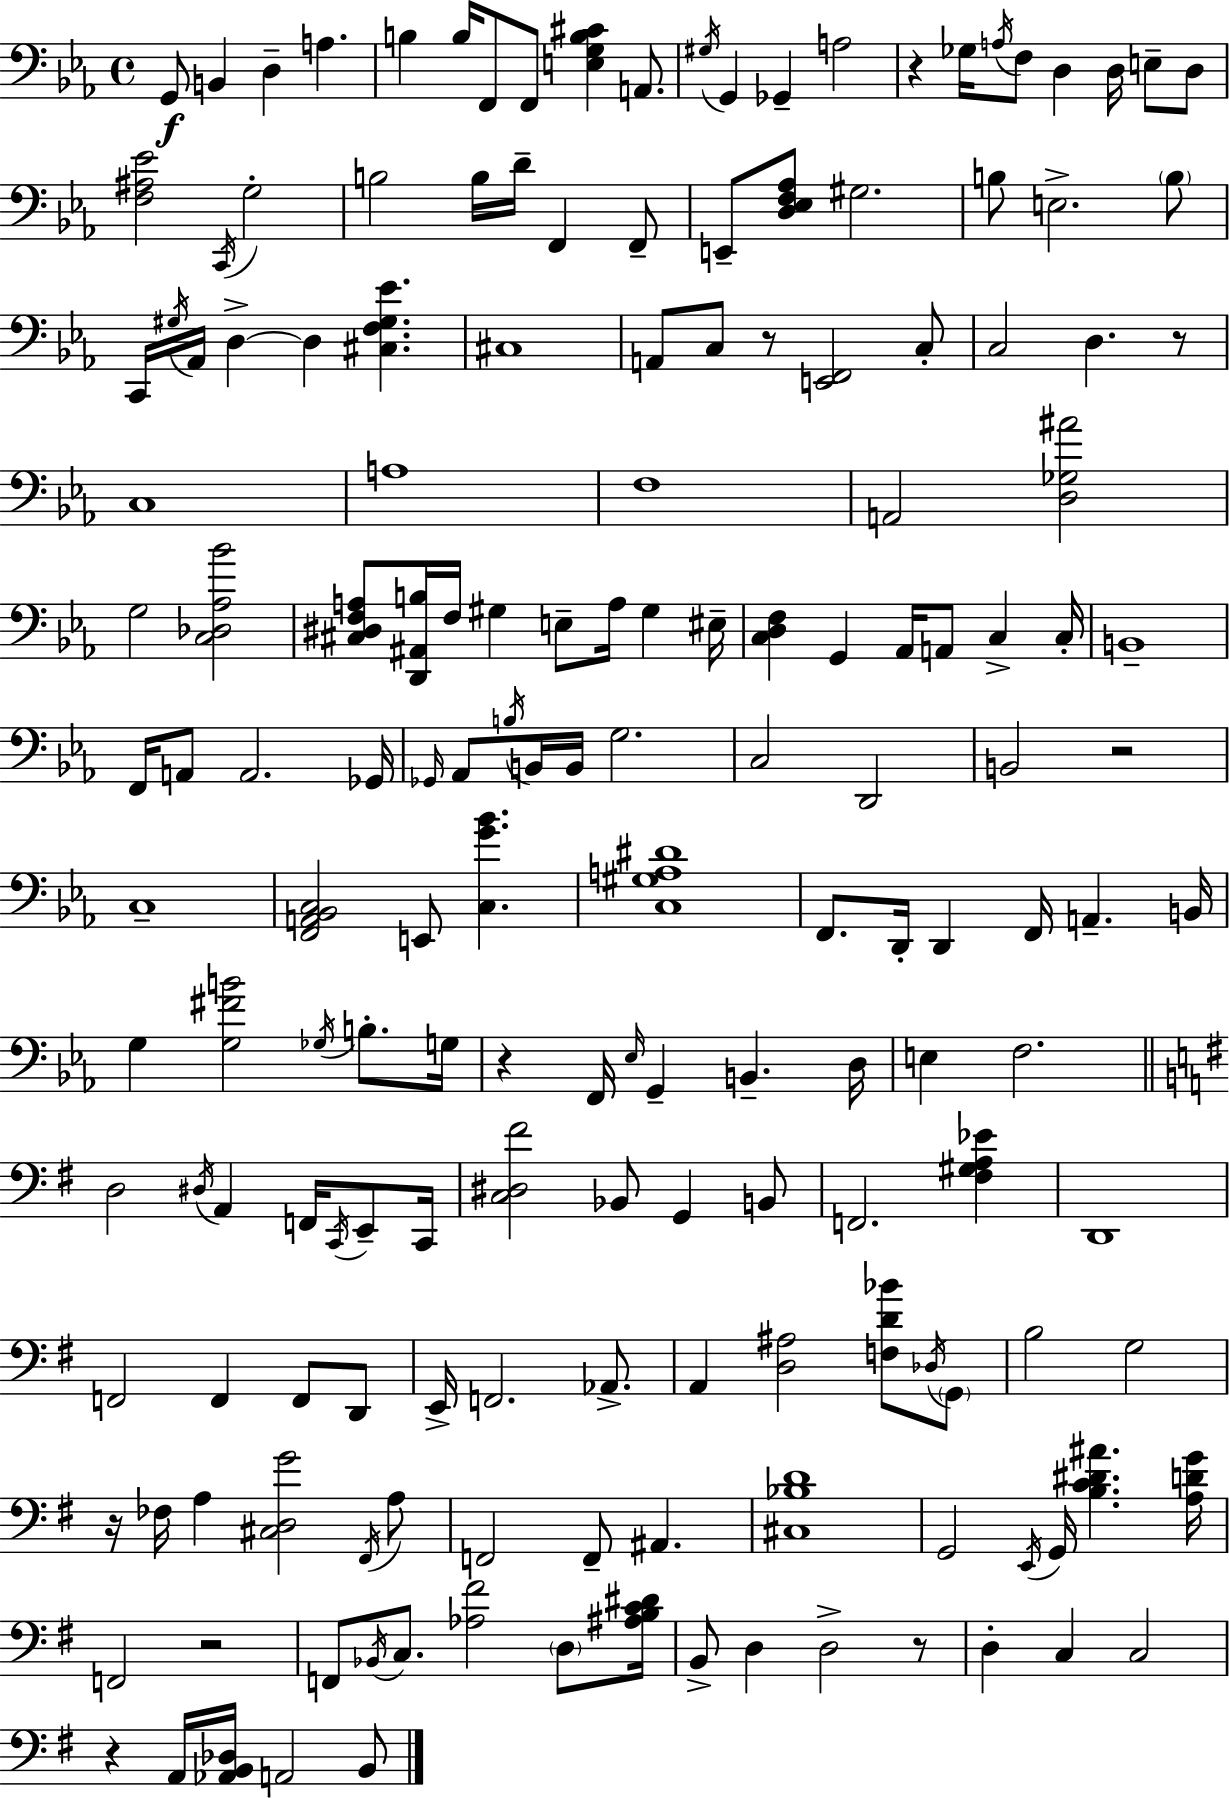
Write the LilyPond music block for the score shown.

{
  \clef bass
  \time 4/4
  \defaultTimeSignature
  \key c \minor
  g,8\f b,4 d4-- a4. | b4 b16 f,8 f,8 <e g b cis'>4 a,8. | \acciaccatura { gis16 } g,4 ges,4-- a2 | r4 ges16 \acciaccatura { a16 } f8 d4 d16 e8-- d8 | \break <f ais ees'>2 \acciaccatura { c,16 } g2-. | b2 b16 d'16-- f,4 f,8-- | e,8-- <d ees f aes>8 gis2. | b8 e2.-> \parenthesize b8 | \break c,16 \acciaccatura { gis16 } aes,16 d4->~ d4 <cis f gis ees'>4. | cis1 | a,8 c8 r8 <e, f,>2 c8-. | c2 d4. r8 | \break c1 | a1 | f1 | a,2 <d ges ais'>2 | \break g2 <c des aes bes'>2 | <cis dis f a>8 <d, ais, b>16 f16 gis4 e8-- a16 gis4 eis16-- | <c d f>4 g,4 aes,16 a,8 c4-> c16-. | b,1-- | \break f,16 a,8 a,2. ges,16 | \grace { ges,16 } aes,8 \acciaccatura { b16 } b,16 b,16 g2. | c2 d,2 | b,2 r2 | \break c1-- | <f, a, bes, c>2 e,8 <c g' bes'>4. | <c gis a dis'>1 | f,8. d,16-. d,4 f,16 a,4.-- b,16 | \break g4 <g fis' b'>2 \acciaccatura { ges16 } b8.-. g16 | r4 f,16 \grace { ees16 } g,4-- b,4.-- d16 | e4 f2. | \bar "||" \break \key e \minor d2 \acciaccatura { dis16 } a,4 f,16 \acciaccatura { c,16 } e,8-- c,16 | <c dis fis'>2 bes,8 g,4 b,8 | f,2. <fis gis a ees'>4 | d,1 | \break f,2 f,4 f,8 d,8 | e,16-> f,2. aes,8.-> | a,4 <d ais>2 <f d' bes'>8 \acciaccatura { des16 } \parenthesize g,8 | b2 g2 | \break r16 fes16 a4 <cis d g'>2 \acciaccatura { fis,16 } a8 | f,2 f,8-- ais,4. | <cis bes d'>1 | g,2 \acciaccatura { e,16 } g,16 <b c' dis' ais'>4. <a d' g'>16 | \break f,2 r2 | f,8 \acciaccatura { bes,16 } c8. <aes fis'>2 \parenthesize d8 <ais b c' dis'>16 | b,8-> d4 d2-> r8 | d4-. c4 c2 | \break r4 a,16 <aes, b, des>16 a,2 b,8 | \bar "|."
}